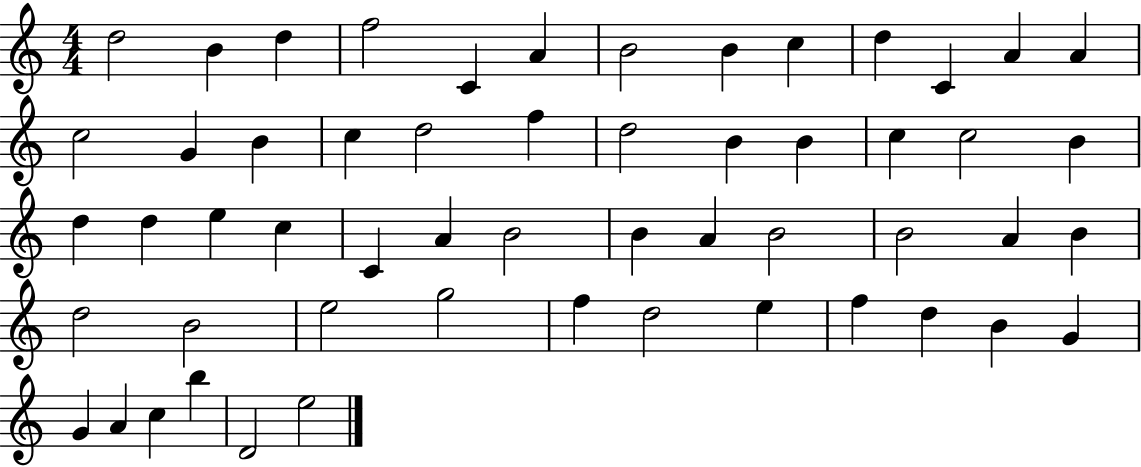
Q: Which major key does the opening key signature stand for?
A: C major